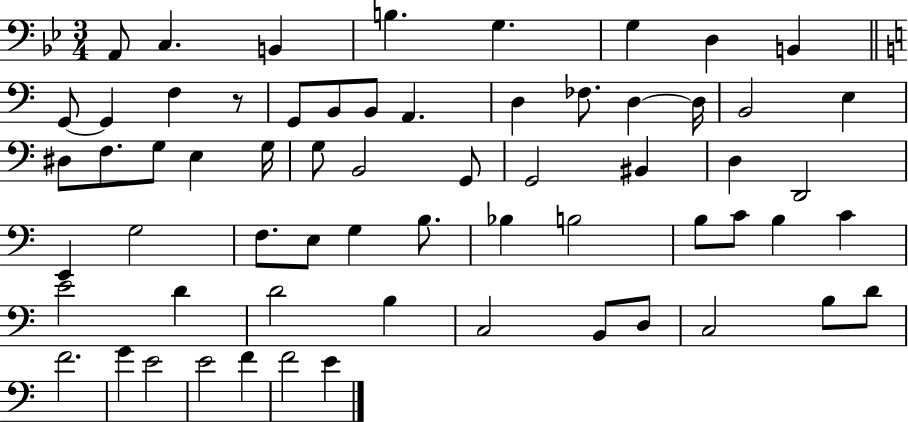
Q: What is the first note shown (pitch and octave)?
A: A2